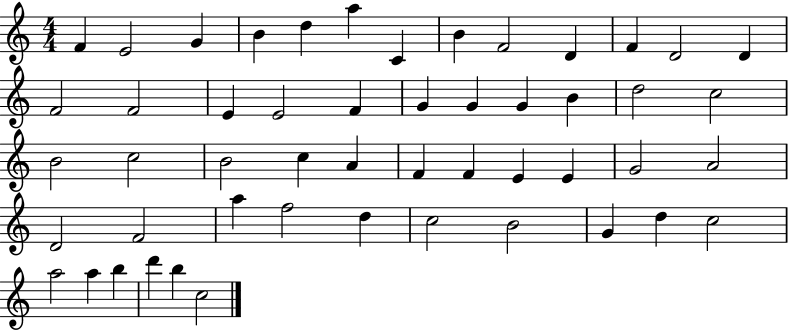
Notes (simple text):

F4/q E4/h G4/q B4/q D5/q A5/q C4/q B4/q F4/h D4/q F4/q D4/h D4/q F4/h F4/h E4/q E4/h F4/q G4/q G4/q G4/q B4/q D5/h C5/h B4/h C5/h B4/h C5/q A4/q F4/q F4/q E4/q E4/q G4/h A4/h D4/h F4/h A5/q F5/h D5/q C5/h B4/h G4/q D5/q C5/h A5/h A5/q B5/q D6/q B5/q C5/h